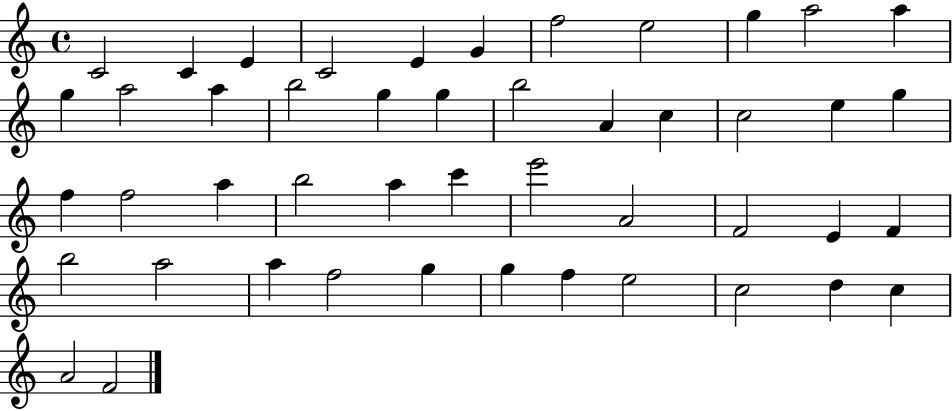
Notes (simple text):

C4/h C4/q E4/q C4/h E4/q G4/q F5/h E5/h G5/q A5/h A5/q G5/q A5/h A5/q B5/h G5/q G5/q B5/h A4/q C5/q C5/h E5/q G5/q F5/q F5/h A5/q B5/h A5/q C6/q E6/h A4/h F4/h E4/q F4/q B5/h A5/h A5/q F5/h G5/q G5/q F5/q E5/h C5/h D5/q C5/q A4/h F4/h